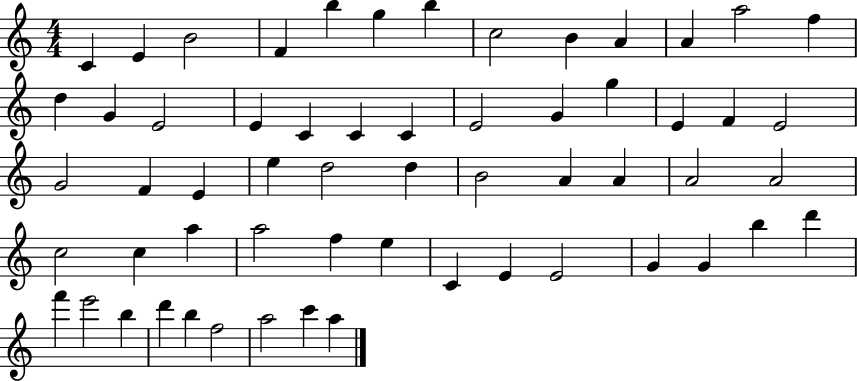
C4/q E4/q B4/h F4/q B5/q G5/q B5/q C5/h B4/q A4/q A4/q A5/h F5/q D5/q G4/q E4/h E4/q C4/q C4/q C4/q E4/h G4/q G5/q E4/q F4/q E4/h G4/h F4/q E4/q E5/q D5/h D5/q B4/h A4/q A4/q A4/h A4/h C5/h C5/q A5/q A5/h F5/q E5/q C4/q E4/q E4/h G4/q G4/q B5/q D6/q F6/q E6/h B5/q D6/q B5/q F5/h A5/h C6/q A5/q